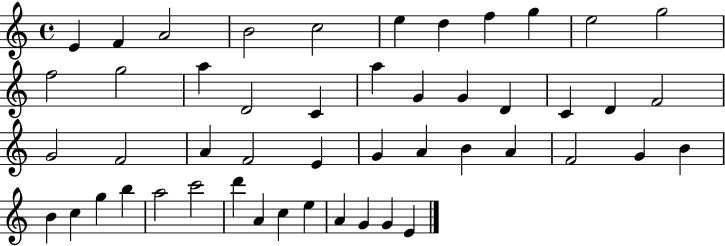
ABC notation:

X:1
T:
M:C
L:1/8
K:C
E2 F2 A4 | B4 c4 | e2 d2 f2 g2 | e4 g4 |
f4 g4 | a2 D4 C2 | a2 G2 G2 D2 | C2 D2 F4 |
G4 F4 | A2 F4 E2 | G2 A2 B2 A2 | F4 G2 B2 |
B2 c2 g2 b2 | a4 c'4 | d'2 A2 c2 e2 | A2 G2 G2 E2 |]